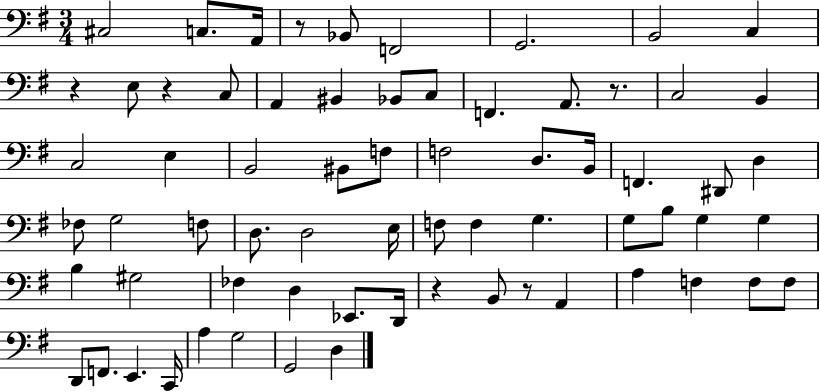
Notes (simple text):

C#3/h C3/e. A2/s R/e Bb2/e F2/h G2/h. B2/h C3/q R/q E3/e R/q C3/e A2/q B#2/q Bb2/e C3/e F2/q. A2/e. R/e. C3/h B2/q C3/h E3/q B2/h B#2/e F3/e F3/h D3/e. B2/s F2/q. D#2/e D3/q Fb3/e G3/h F3/e D3/e. D3/h E3/s F3/e F3/q G3/q. G3/e B3/e G3/q G3/q B3/q G#3/h Fb3/q D3/q Eb2/e. D2/s R/q B2/e R/e A2/q A3/q F3/q F3/e F3/e D2/e F2/e. E2/q. C2/s A3/q G3/h G2/h D3/q